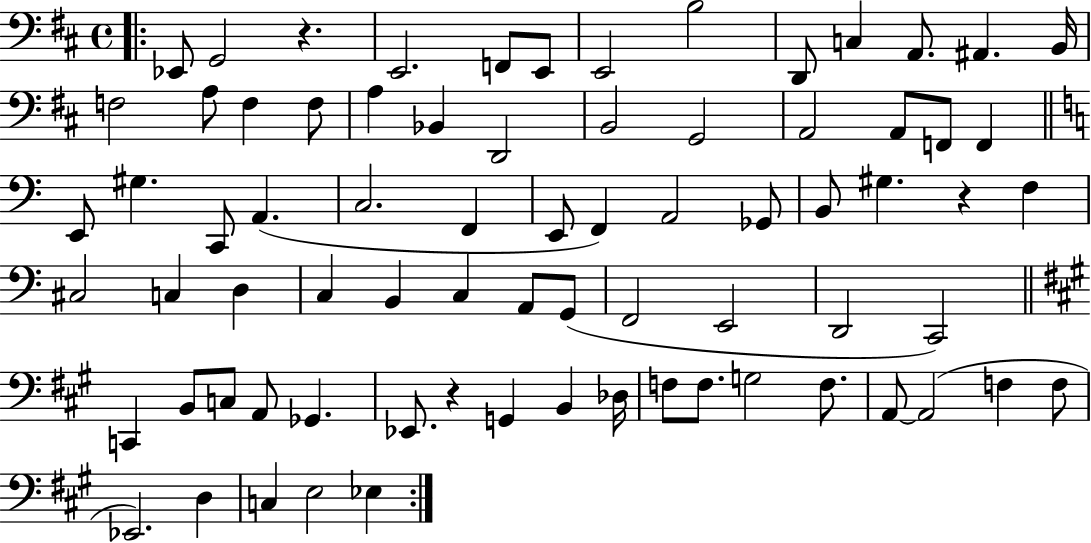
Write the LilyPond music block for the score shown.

{
  \clef bass
  \time 4/4
  \defaultTimeSignature
  \key d \major
  \repeat volta 2 { \bar ".|:" ees,8 g,2 r4. | e,2. f,8 e,8 | e,2 b2 | d,8 c4 a,8. ais,4. b,16 | \break f2 a8 f4 f8 | a4 bes,4 d,2 | b,2 g,2 | a,2 a,8 f,8 f,4 | \break \bar "||" \break \key c \major e,8 gis4. c,8 a,4.( | c2. f,4 | e,8 f,4) a,2 ges,8 | b,8 gis4. r4 f4 | \break cis2 c4 d4 | c4 b,4 c4 a,8 g,8( | f,2 e,2 | d,2 c,2) | \break \bar "||" \break \key a \major c,4 b,8 c8 a,8 ges,4. | ees,8. r4 g,4 b,4 des16 | f8 f8. g2 f8. | a,8~ a,2( f4 f8 | \break ees,2.) d4 | c4 e2 ees4 | }
}